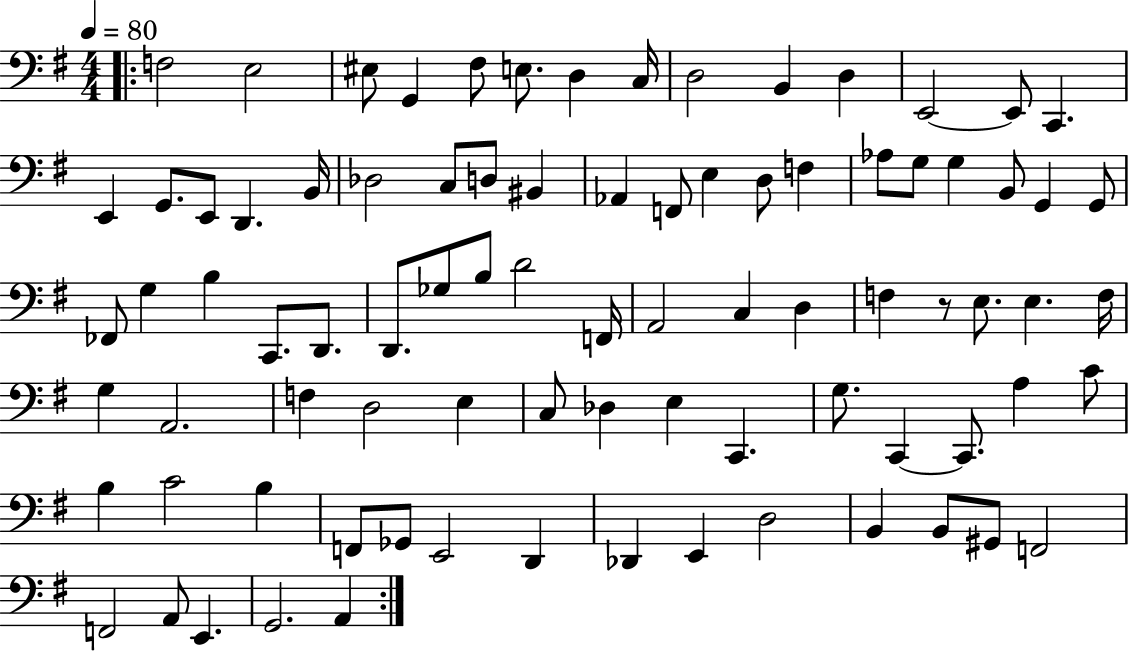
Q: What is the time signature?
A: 4/4